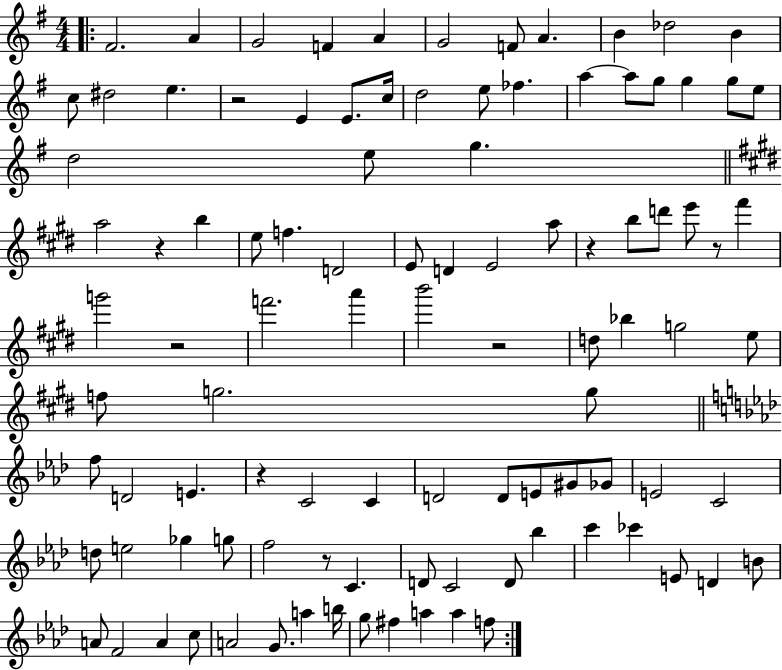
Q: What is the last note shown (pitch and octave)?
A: F5